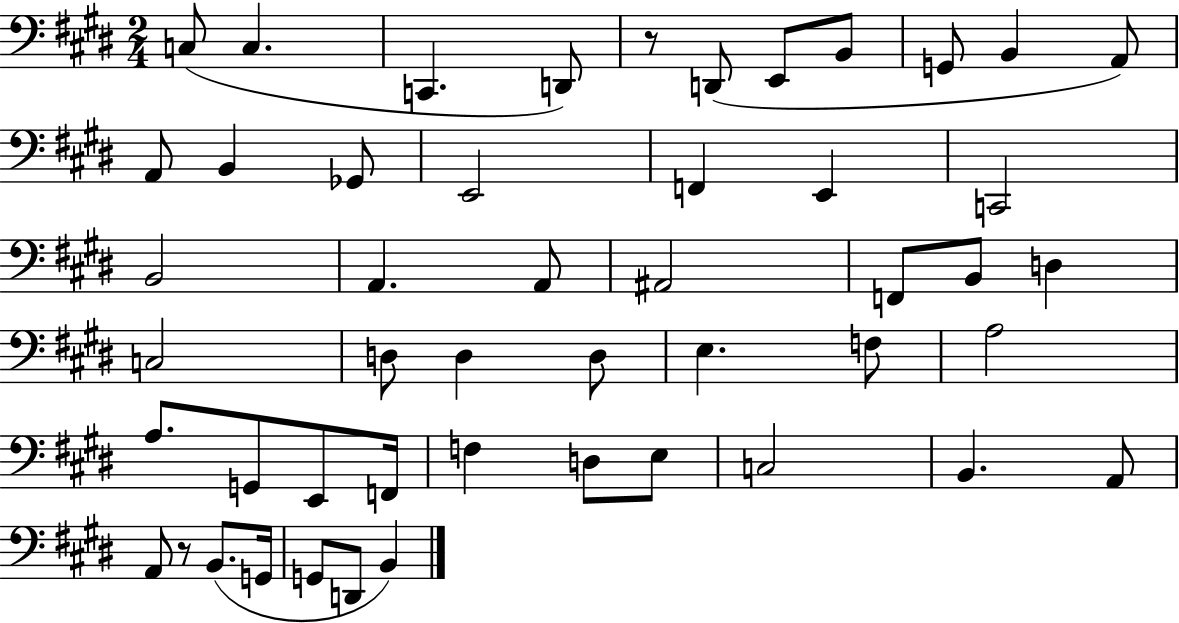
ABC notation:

X:1
T:
M:2/4
L:1/8
K:E clef=bass
(=C, =C,3 | =C,,3 =D,,) | z (=D,, E,, B,, | =G,, B,,2 A,,) |
A,, B,,2 _G,, | E,,4 | =F,,2 E,,2 | =C,,4 |
B,,4 | A,,3 A,, | ^A,,4 | =F,, B,, =D,2 |
=C,4 | =D, =D,2 =D, | E,3 =F, | A,4 |
A,3/2 =G,, E,, =F,,/2 | =F,2 =D, E, | =C,4 | B,,3 A,, |
A,, z (B,,3/2 =G,,/2 | =G,, =D,, B,,2) |]